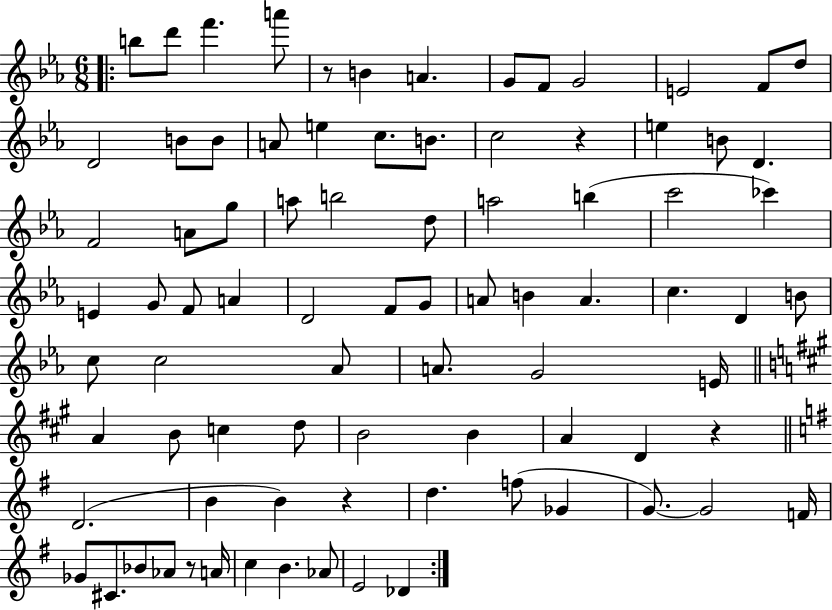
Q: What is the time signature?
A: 6/8